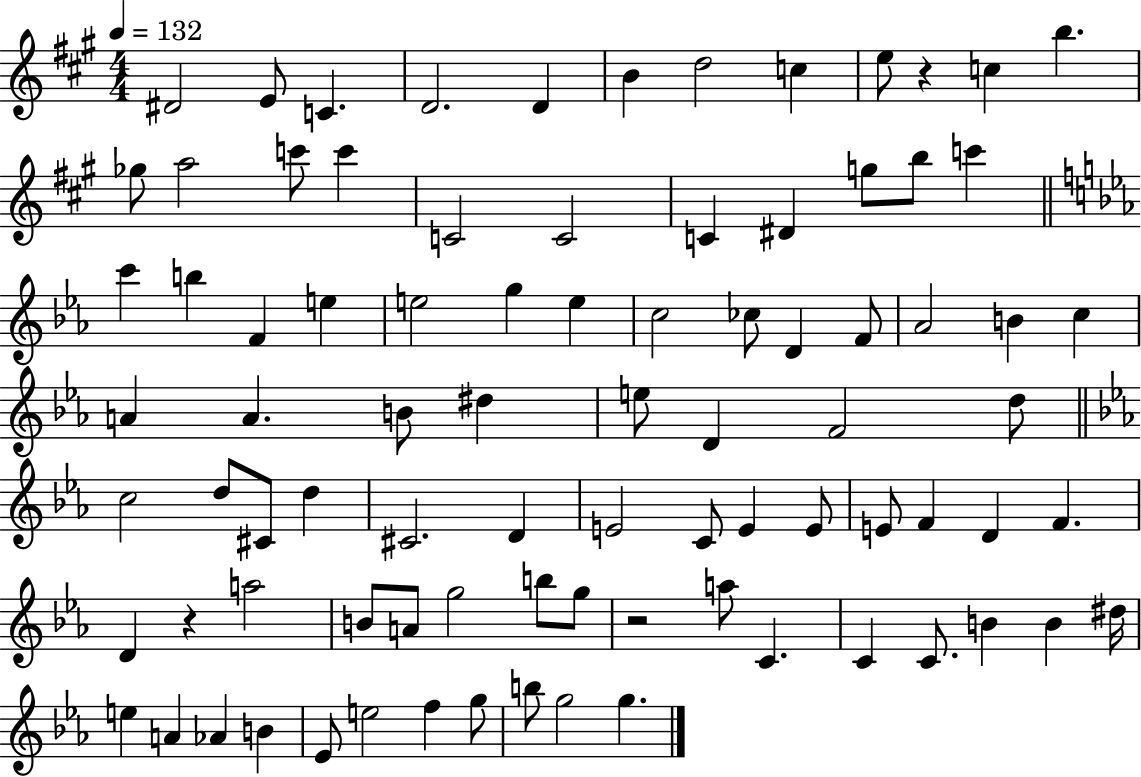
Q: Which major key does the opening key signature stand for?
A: A major